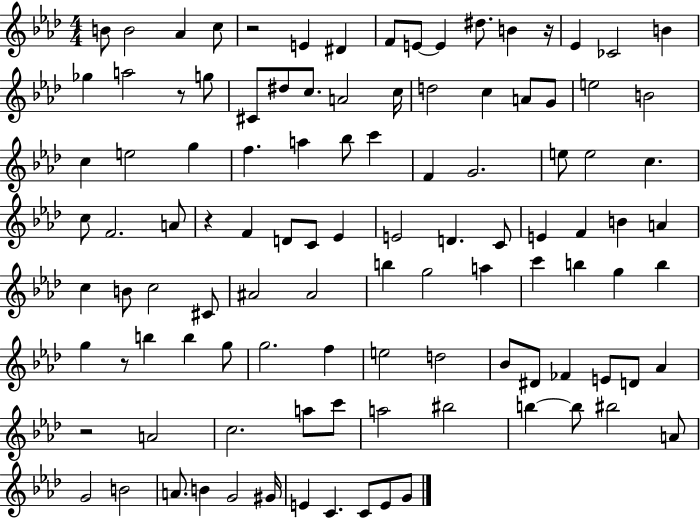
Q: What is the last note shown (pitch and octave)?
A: G4